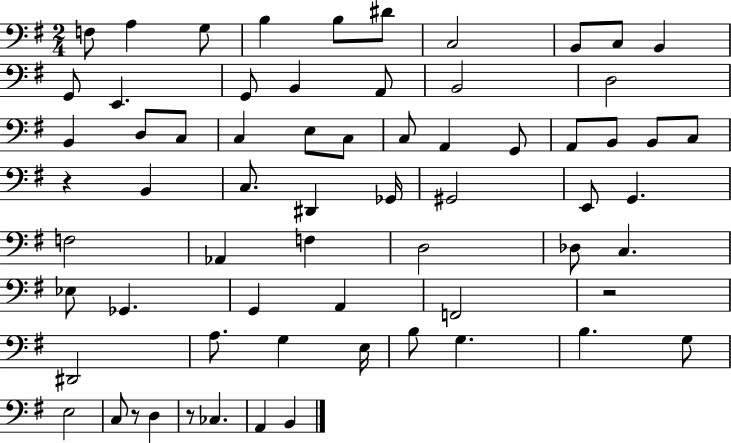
F3/e A3/q G3/e B3/q B3/e D#4/e C3/h B2/e C3/e B2/q G2/e E2/q. G2/e B2/q A2/e B2/h D3/h B2/q D3/e C3/e C3/q E3/e C3/e C3/e A2/q G2/e A2/e B2/e B2/e C3/e R/q B2/q C3/e. D#2/q Gb2/s G#2/h E2/e G2/q. F3/h Ab2/q F3/q D3/h Db3/e C3/q. Eb3/e Gb2/q. G2/q A2/q F2/h R/h D#2/h A3/e. G3/q E3/s B3/e G3/q. B3/q. G3/e E3/h C3/e R/e D3/q R/e Cb3/q. A2/q B2/q